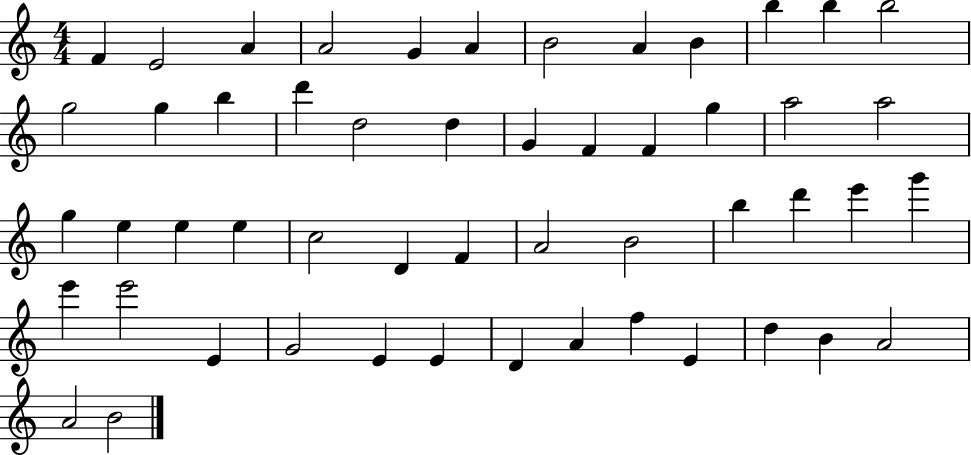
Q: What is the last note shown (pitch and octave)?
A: B4